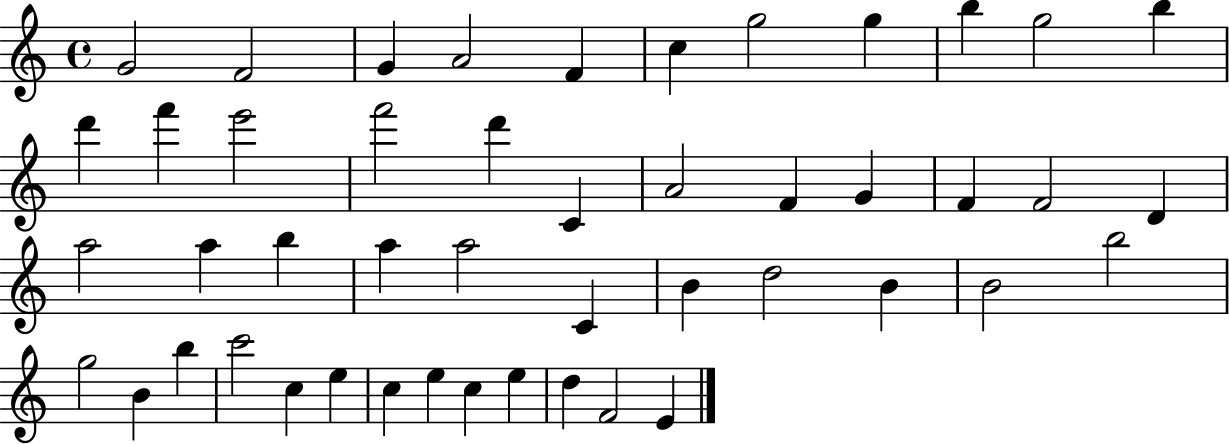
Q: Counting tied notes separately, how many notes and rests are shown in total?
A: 47